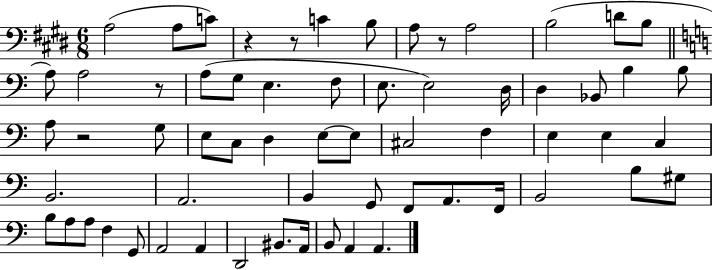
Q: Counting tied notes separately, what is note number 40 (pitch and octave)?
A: F2